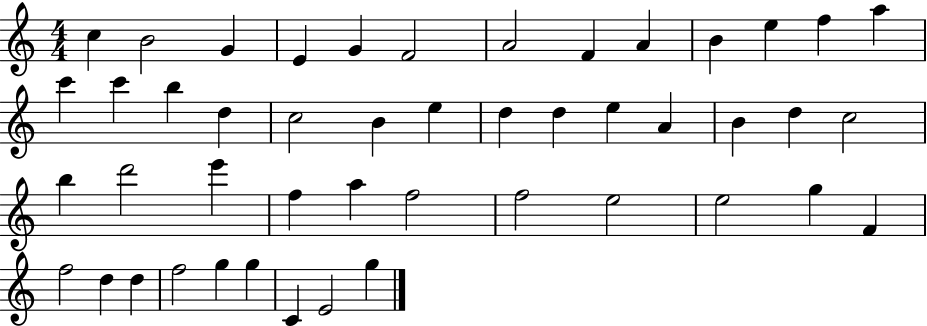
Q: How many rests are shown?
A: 0